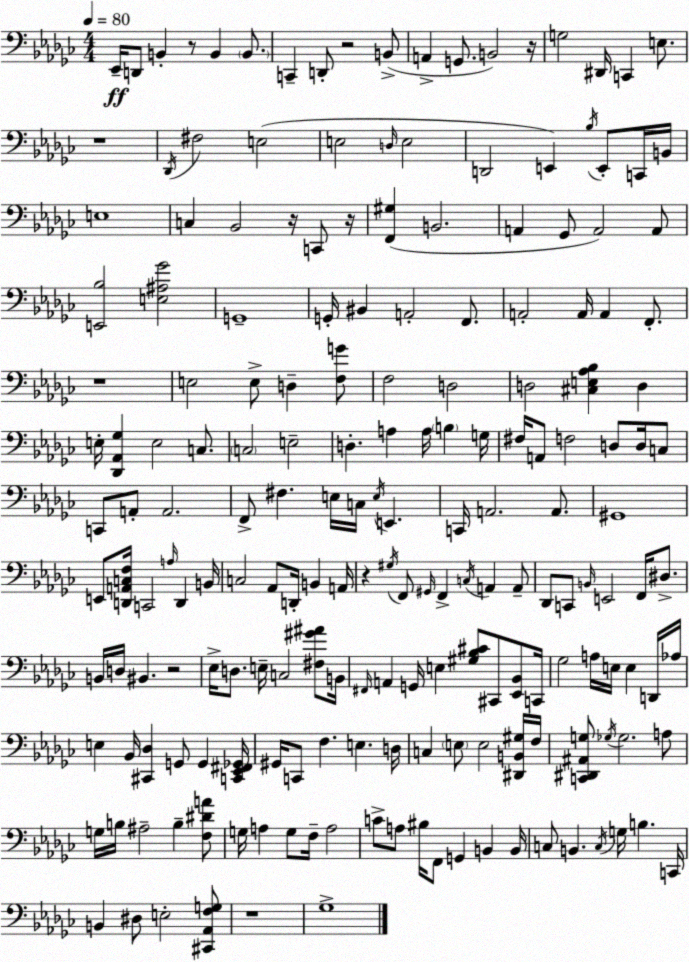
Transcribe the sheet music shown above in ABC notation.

X:1
T:
M:4/4
L:1/8
Q:1/4=80
K:Ebm clef=bass
!ff!!tenuto!E,,/2 =D,, .=B,,2 z =B,,2 =B,,3/2 | !tenuto!=C,,2 .=D,, z4 (!accent!=B,, | !accent!=A,,2 =G,,3/2 =B,,4) z/2 | =G,4 ^D,,/2 =C,,2 =E,3/2 |
z8 | {/D,,/2} ^F,4 (=E,4 | =E,4 {=D,/2} =E,4 | =D,,4 =E,,2) {/B,/2} .=E,, =C,,/2 =B,,/2 |
=E,8 | =C,2 B,,4 z/2 =C,, z/2 | ([F,,^G,]2 =B,,6 | =A,,2 G,, =A,,4) =A,, |
[=E,,B,]4 [=E,^A,G]4 | !tenuto!=G,,8 | .=G,,/2 ^B,,2 .=A,,4 F,,3/2 | .=A,,4 =A,,/2 =A,,2 .F,,3/2 |
z8 | =E,4 !accent!=E, !tenuto!=D,2 [F,=G] | F,4 =D,4 | =D,4 [^C,=E,A,B,]2 =D,2 |
.=E,/2 [D,,A,,G,]2 =E,4 =C,3/2 | =C,4 !tenuto!=E,4 | .=D,3 =A,2 =A,/2 =B,2 =G,/2 | ^F,/2 =A,, =F,4 =D, =D,/2 =C, |
=C,, .=A,, =A,,6 | !accent!F,, ^F,3 =E,/2 =C,/2 {/=E,/2} =E,,3 | =C,,/2 =A,,6 =A,,3/2 | ^G,,8 |
=E,, [=D,,=A,,=C,F,]/2 =C,,4 {=A,/2} =D,,2 =B,,/2 | =C,4 A,, .=D,,/2 =B,,2 =A,,/2 | z2 {/^G,/2} F,, {^G,,/2} !accent!F,,2 {/=C,/2} =A,,2 !tenuto!=A,, | D,, =C,, {=B,,/2} =E,,4 F,,/2 !accent!^D,3/2 |
=B,,/2 =D,/2 ^B,,3 z4 | !accent!E,/2 =D,3/2 !tenuto!=E,/2 =C,4 [^F,^G^A] =B,,/2 | {^F,,/2} =A,,2 =G,,/2 =E,2 [^G,B,^C] ^C,, [_E,,B,,] =C,,/2 | G,4 =A,/2 =E,/2 =E,2 =D,,/2 _A,/2 |
=E,2 B,,/2 [^C,,D,]2 =G,, =G,,2 [=C,,_E,,^F,,_G,,]/2 | ^G,,/2 =C,, F,3 =E,3 =D,/2 | =C,2 =E, =E,4 [^D,,=B,,^G,]/2 F,/2 | [=C,,^D,,^A,,=G,] {/_G,/2} _G,6 =A, |
=G,/2 =B,/2 !tenuto!^A,4 !tenuto!=B,2 [F,^D=A] | =G,/2 =A,2 =G, !tenuto!F,/2 =A,4 | !accent!=C =A, ^B,/2 F,, =G,,2 =B,,2 =B,,/2 | =C, =B,,3 {/=C,/2} =G,/2 =B,3 =C,,/2 |
=B,,2 ^D, .=E,4 [^C,,A,,F,=G,] | z8 | !accent!G,8 |]